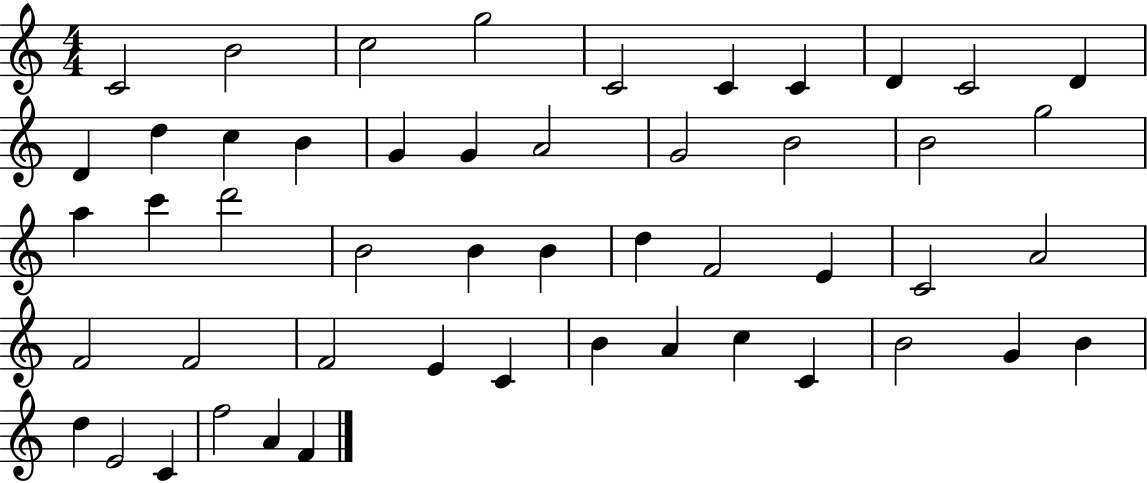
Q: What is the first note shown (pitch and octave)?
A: C4